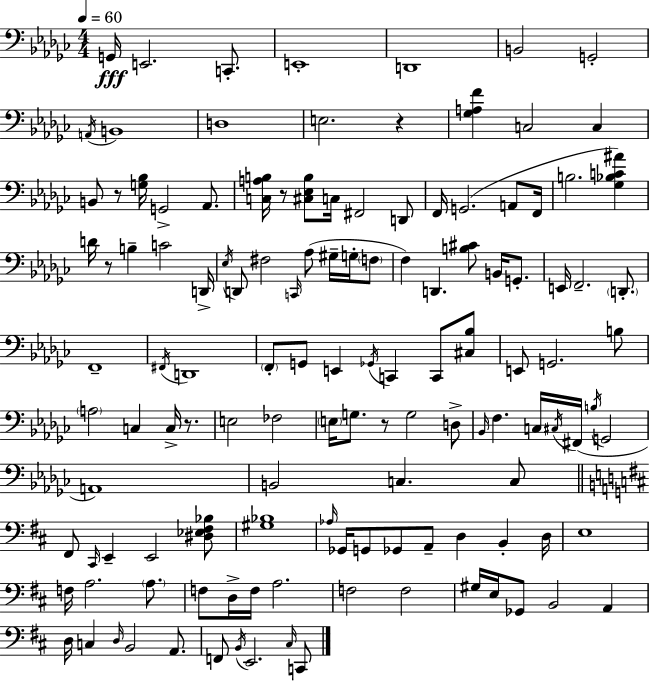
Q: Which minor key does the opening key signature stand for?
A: Eb minor